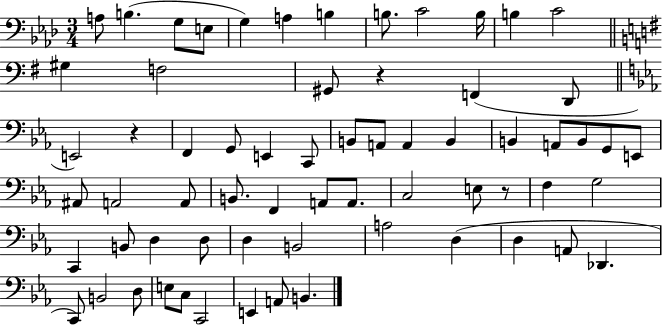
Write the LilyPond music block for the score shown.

{
  \clef bass
  \numericTimeSignature
  \time 3/4
  \key aes \major
  a8 b4.( g8 e8 | g4) a4 b4 | b8. c'2 b16 | b4 c'2 | \break \bar "||" \break \key g \major gis4 f2 | gis,8 r4 f,4( d,8 | \bar "||" \break \key c \minor e,2) r4 | f,4 g,8 e,4 c,8 | b,8 a,8 a,4 b,4 | b,4 a,8 b,8 g,8 e,8 | \break ais,8 a,2 a,8 | b,8. f,4 a,8 a,8. | c2 e8 r8 | f4 g2 | \break c,4 b,8 d4 d8 | d4 b,2 | a2 d4( | d4 a,8 des,4. | \break c,8) b,2 d8 | e8 c8 c,2 | e,4 a,8 b,4. | \bar "|."
}